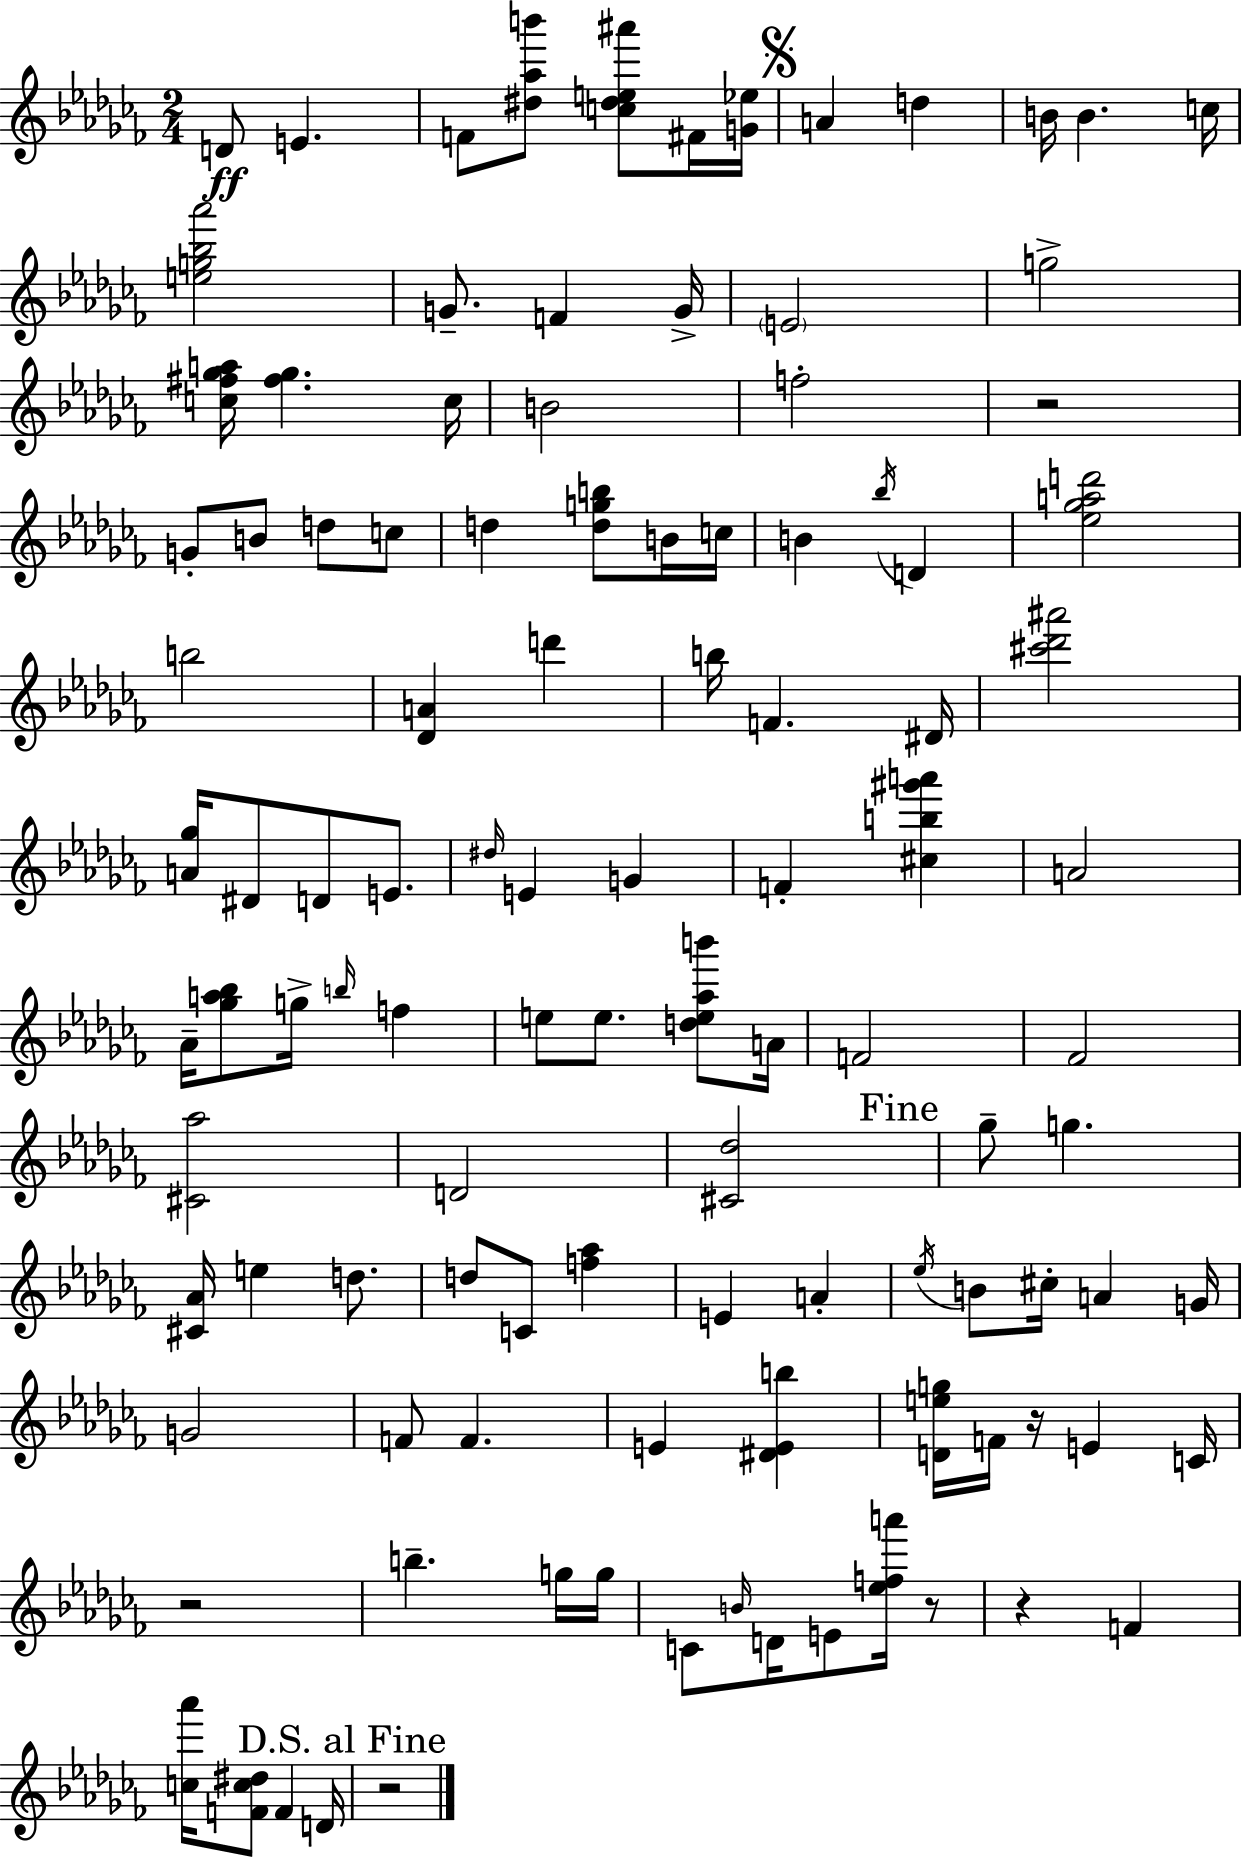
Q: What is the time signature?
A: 2/4